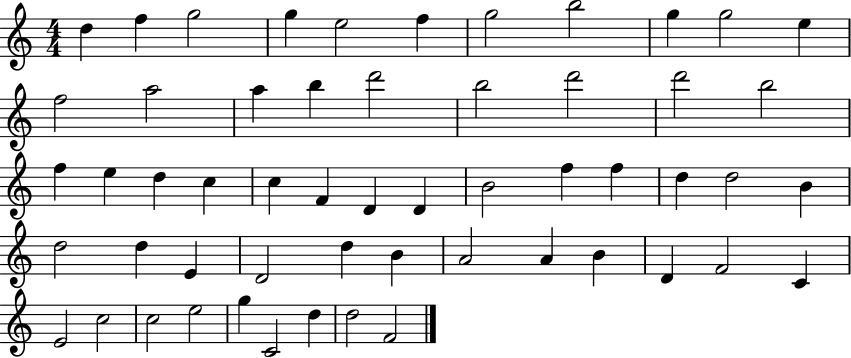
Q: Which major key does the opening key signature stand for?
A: C major